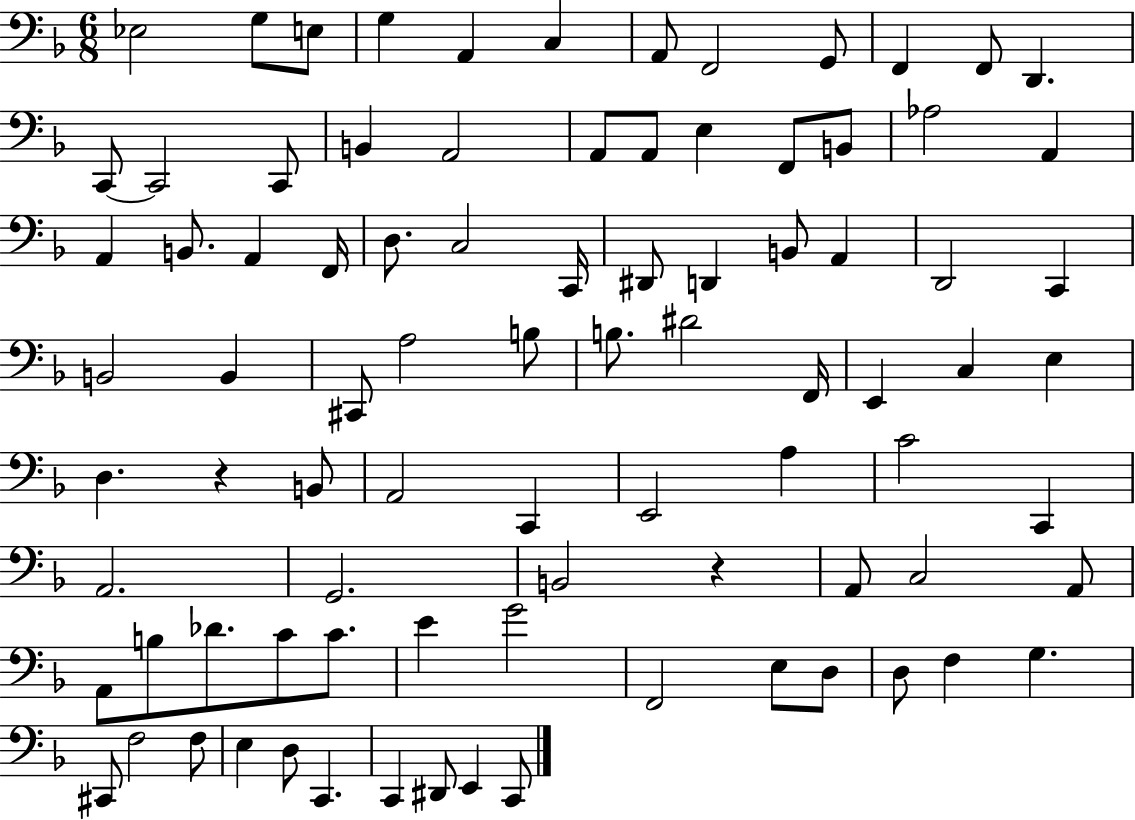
Eb3/h G3/e E3/e G3/q A2/q C3/q A2/e F2/h G2/e F2/q F2/e D2/q. C2/e C2/h C2/e B2/q A2/h A2/e A2/e E3/q F2/e B2/e Ab3/h A2/q A2/q B2/e. A2/q F2/s D3/e. C3/h C2/s D#2/e D2/q B2/e A2/q D2/h C2/q B2/h B2/q C#2/e A3/h B3/e B3/e. D#4/h F2/s E2/q C3/q E3/q D3/q. R/q B2/e A2/h C2/q E2/h A3/q C4/h C2/q A2/h. G2/h. B2/h R/q A2/e C3/h A2/e A2/e B3/e Db4/e. C4/e C4/e. E4/q G4/h F2/h E3/e D3/e D3/e F3/q G3/q. C#2/e F3/h F3/e E3/q D3/e C2/q. C2/q D#2/e E2/q C2/e